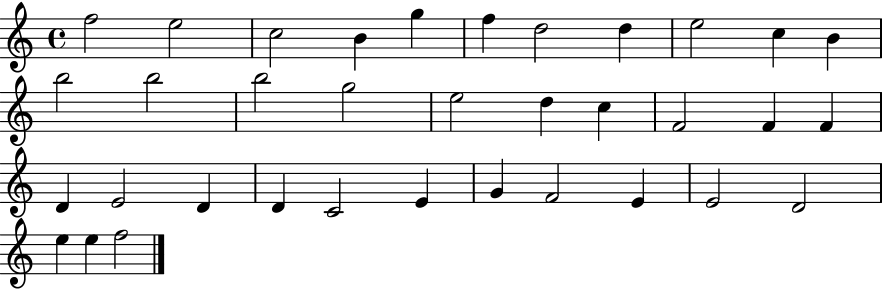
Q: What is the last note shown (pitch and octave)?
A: F5